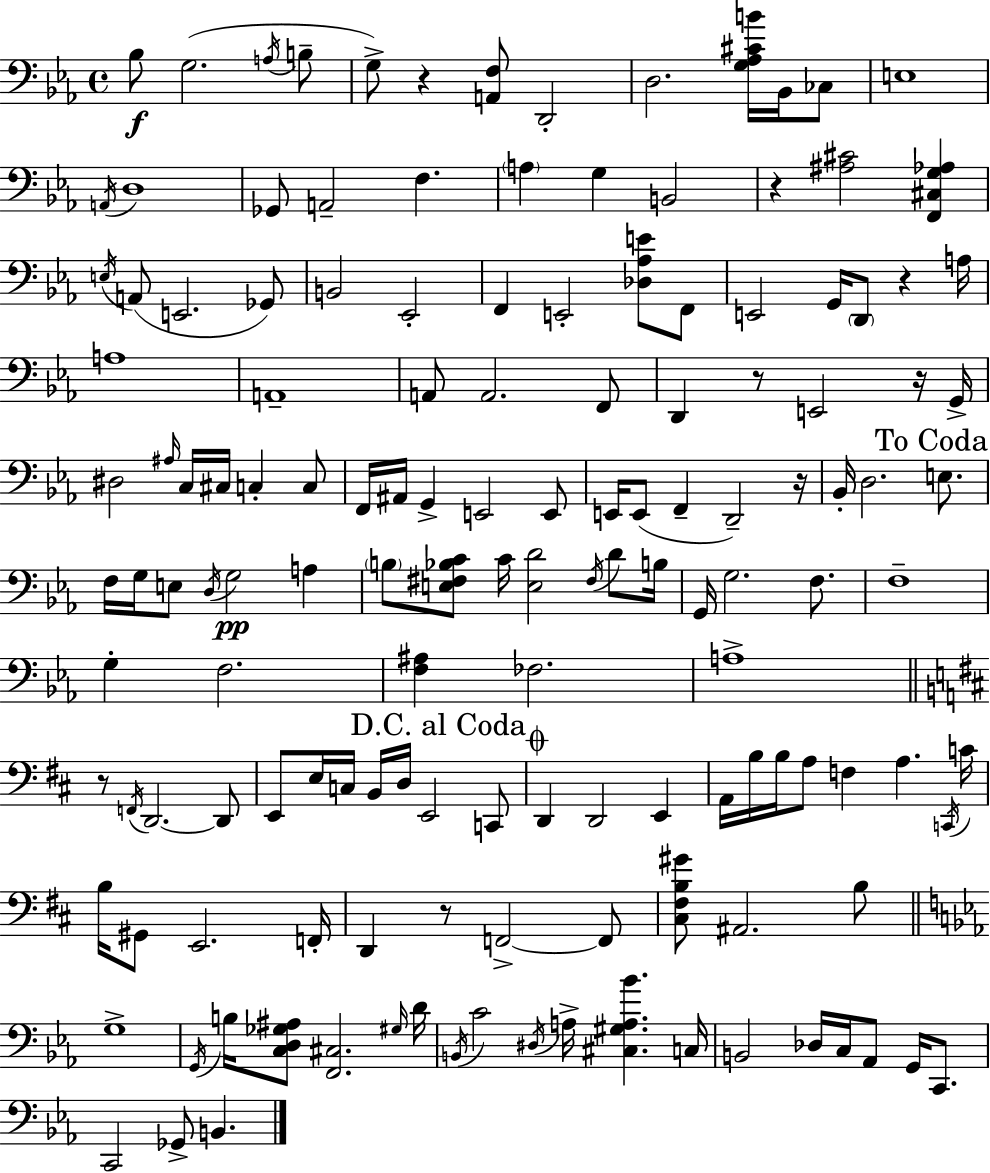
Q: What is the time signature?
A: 4/4